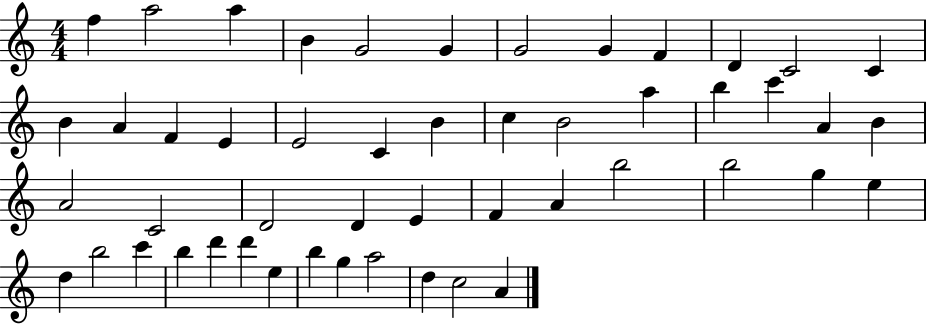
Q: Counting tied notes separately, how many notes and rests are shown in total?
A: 50